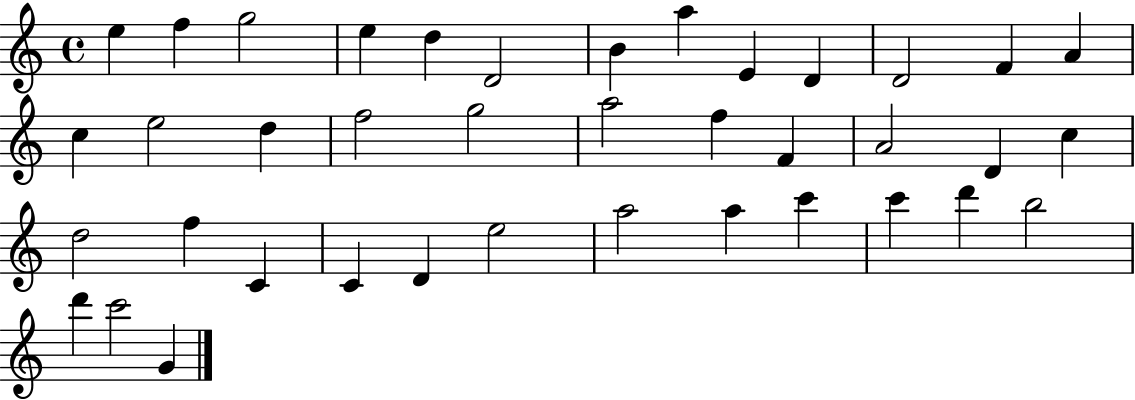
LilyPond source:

{
  \clef treble
  \time 4/4
  \defaultTimeSignature
  \key c \major
  e''4 f''4 g''2 | e''4 d''4 d'2 | b'4 a''4 e'4 d'4 | d'2 f'4 a'4 | \break c''4 e''2 d''4 | f''2 g''2 | a''2 f''4 f'4 | a'2 d'4 c''4 | \break d''2 f''4 c'4 | c'4 d'4 e''2 | a''2 a''4 c'''4 | c'''4 d'''4 b''2 | \break d'''4 c'''2 g'4 | \bar "|."
}